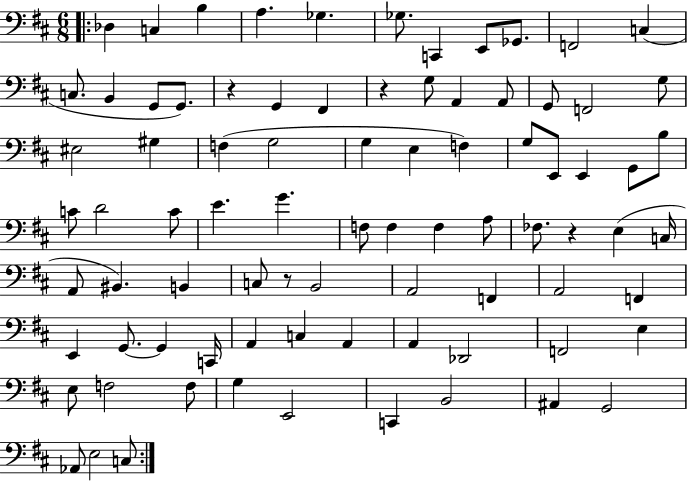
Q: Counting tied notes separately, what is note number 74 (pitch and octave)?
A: B2